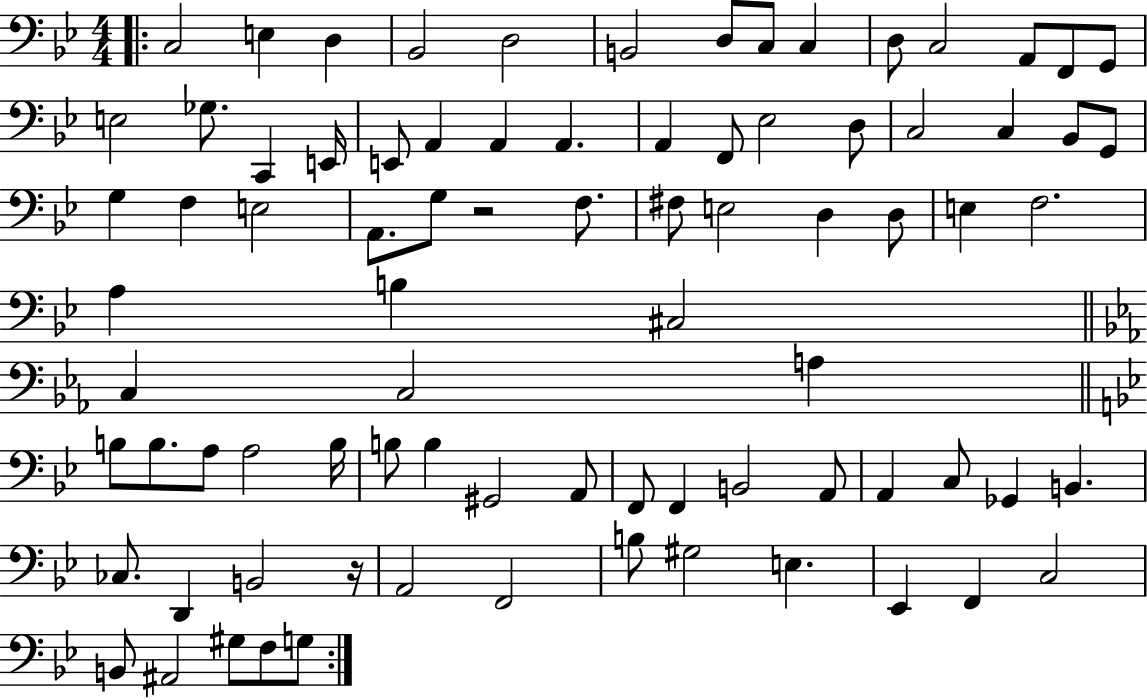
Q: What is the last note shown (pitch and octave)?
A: G3